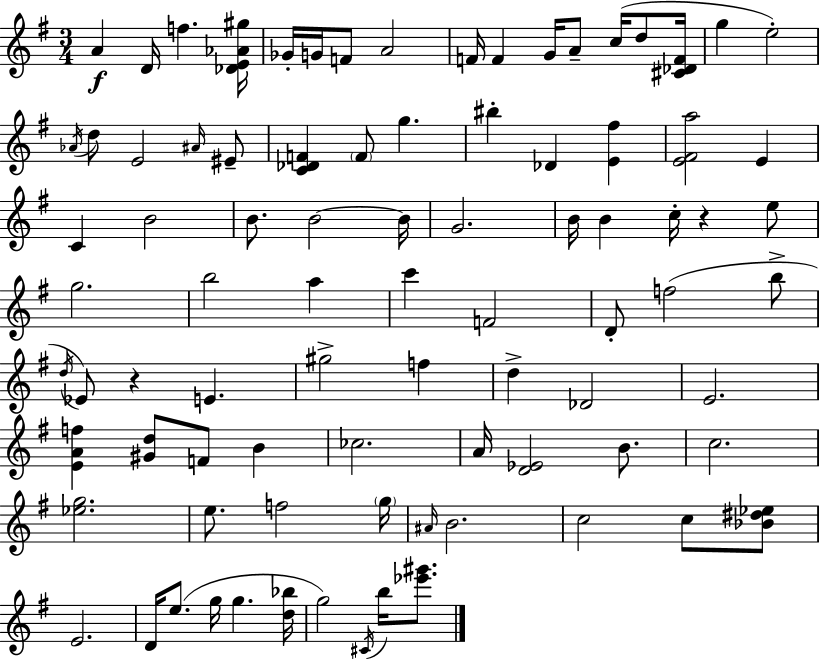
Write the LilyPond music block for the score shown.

{
  \clef treble
  \numericTimeSignature
  \time 3/4
  \key g \major
  a'4\f d'16 f''4. <des' e' aes' gis''>16 | ges'16-. g'16 f'8 a'2 | f'16 f'4 g'16 a'8-- c''16( d''8 <cis' des' f'>16 | g''4 e''2-.) | \break \acciaccatura { aes'16 } d''8 e'2 \grace { ais'16 } eis'8-- | <c' des' f'>4 \parenthesize f'8 g''4. | bis''4-. des'4 <e' fis''>4 | <e' fis' a''>2 e'4 | \break c'4 b'2 | b'8. b'2~ b'16 | g'2. | b'16 b'4 c''16-. r4 e''8 | \break g''2. | b''2 a''4 | c'''4 f'2 | d'8-. f''2( b''8-> | \break \acciaccatura { d''16 }) ees'8 r4 e'4. | gis''2-> f''4 | d''4-> des'2 | e'2. | \break <e' a' f''>4 <gis' d''>8 f'8 b'4 | ces''2. | a'16 <d' ees'>2 b'8. | c''2. | \break <ees'' g''>2. | e''8. f''2 \parenthesize g''16 | \grace { ais'16 } b'2. | c''2 c''8 <bes' dis'' ees''>8 | \break e'2. | d'16 e''8.( g''16 g''4. <d'' bes''>16 | g''2) \acciaccatura { cis'16 } b''16 <ees''' gis'''>8. | \bar "|."
}